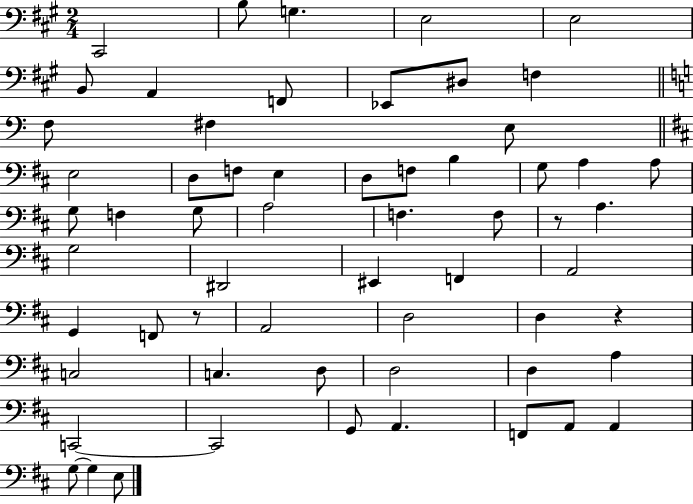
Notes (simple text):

C#2/h B3/e G3/q. E3/h E3/h B2/e A2/q F2/e Eb2/e D#3/e F3/q F3/e F#3/q E3/e E3/h D3/e F3/e E3/q D3/e F3/e B3/q G3/e A3/q A3/e G3/e F3/q G3/e A3/h F3/q. F3/e R/e A3/q. G3/h D#2/h E#2/q F2/q A2/h G2/q F2/e R/e A2/h D3/h D3/q R/q C3/h C3/q. D3/e D3/h D3/q A3/q C2/h C2/h G2/e A2/q. F2/e A2/e A2/q G3/e G3/q E3/e